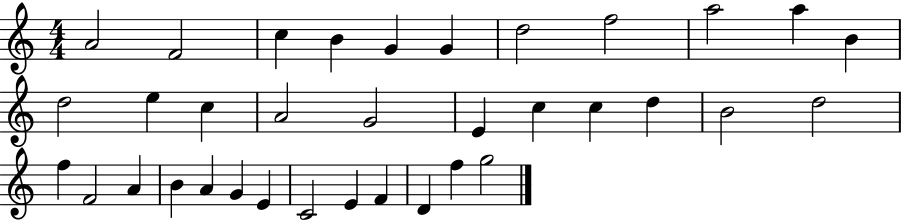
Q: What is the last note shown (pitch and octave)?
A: G5